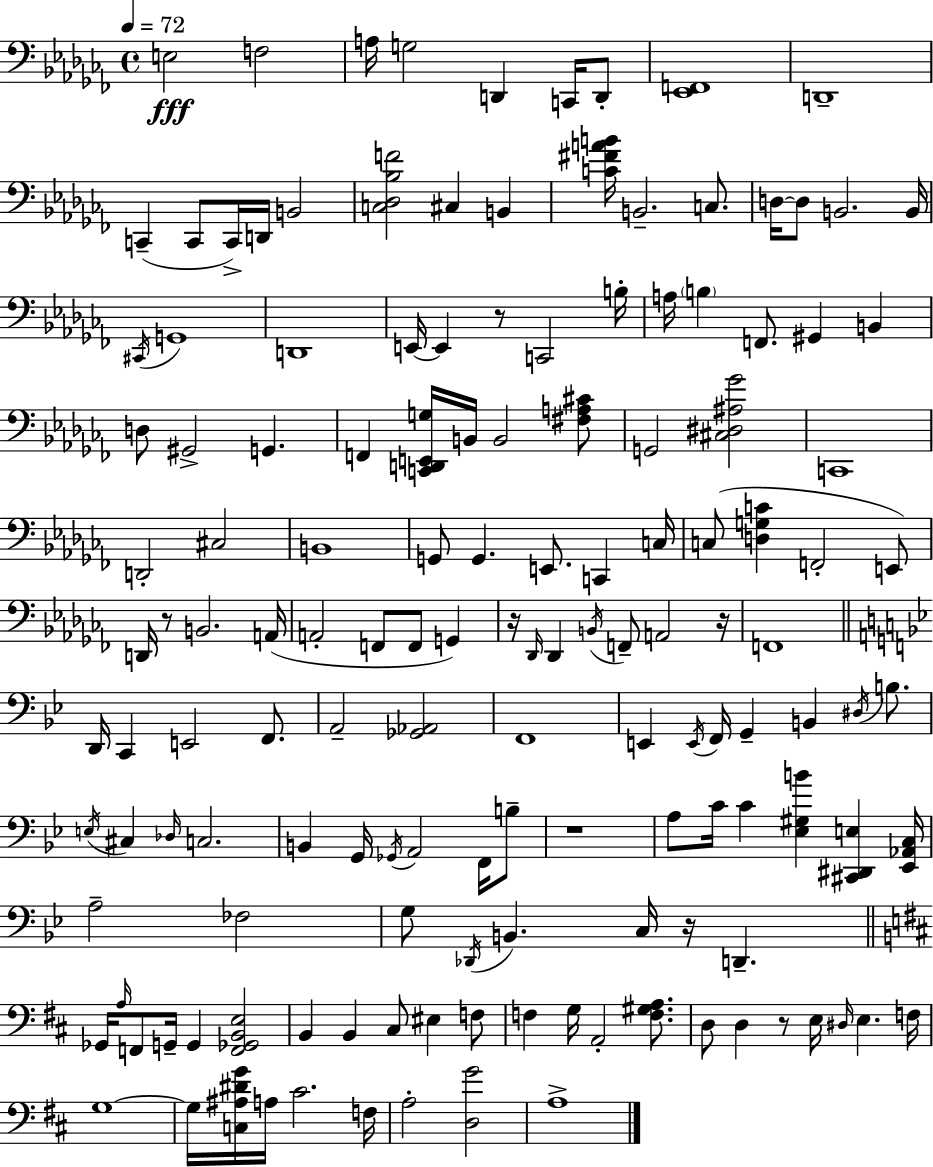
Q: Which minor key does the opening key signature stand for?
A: Ab minor